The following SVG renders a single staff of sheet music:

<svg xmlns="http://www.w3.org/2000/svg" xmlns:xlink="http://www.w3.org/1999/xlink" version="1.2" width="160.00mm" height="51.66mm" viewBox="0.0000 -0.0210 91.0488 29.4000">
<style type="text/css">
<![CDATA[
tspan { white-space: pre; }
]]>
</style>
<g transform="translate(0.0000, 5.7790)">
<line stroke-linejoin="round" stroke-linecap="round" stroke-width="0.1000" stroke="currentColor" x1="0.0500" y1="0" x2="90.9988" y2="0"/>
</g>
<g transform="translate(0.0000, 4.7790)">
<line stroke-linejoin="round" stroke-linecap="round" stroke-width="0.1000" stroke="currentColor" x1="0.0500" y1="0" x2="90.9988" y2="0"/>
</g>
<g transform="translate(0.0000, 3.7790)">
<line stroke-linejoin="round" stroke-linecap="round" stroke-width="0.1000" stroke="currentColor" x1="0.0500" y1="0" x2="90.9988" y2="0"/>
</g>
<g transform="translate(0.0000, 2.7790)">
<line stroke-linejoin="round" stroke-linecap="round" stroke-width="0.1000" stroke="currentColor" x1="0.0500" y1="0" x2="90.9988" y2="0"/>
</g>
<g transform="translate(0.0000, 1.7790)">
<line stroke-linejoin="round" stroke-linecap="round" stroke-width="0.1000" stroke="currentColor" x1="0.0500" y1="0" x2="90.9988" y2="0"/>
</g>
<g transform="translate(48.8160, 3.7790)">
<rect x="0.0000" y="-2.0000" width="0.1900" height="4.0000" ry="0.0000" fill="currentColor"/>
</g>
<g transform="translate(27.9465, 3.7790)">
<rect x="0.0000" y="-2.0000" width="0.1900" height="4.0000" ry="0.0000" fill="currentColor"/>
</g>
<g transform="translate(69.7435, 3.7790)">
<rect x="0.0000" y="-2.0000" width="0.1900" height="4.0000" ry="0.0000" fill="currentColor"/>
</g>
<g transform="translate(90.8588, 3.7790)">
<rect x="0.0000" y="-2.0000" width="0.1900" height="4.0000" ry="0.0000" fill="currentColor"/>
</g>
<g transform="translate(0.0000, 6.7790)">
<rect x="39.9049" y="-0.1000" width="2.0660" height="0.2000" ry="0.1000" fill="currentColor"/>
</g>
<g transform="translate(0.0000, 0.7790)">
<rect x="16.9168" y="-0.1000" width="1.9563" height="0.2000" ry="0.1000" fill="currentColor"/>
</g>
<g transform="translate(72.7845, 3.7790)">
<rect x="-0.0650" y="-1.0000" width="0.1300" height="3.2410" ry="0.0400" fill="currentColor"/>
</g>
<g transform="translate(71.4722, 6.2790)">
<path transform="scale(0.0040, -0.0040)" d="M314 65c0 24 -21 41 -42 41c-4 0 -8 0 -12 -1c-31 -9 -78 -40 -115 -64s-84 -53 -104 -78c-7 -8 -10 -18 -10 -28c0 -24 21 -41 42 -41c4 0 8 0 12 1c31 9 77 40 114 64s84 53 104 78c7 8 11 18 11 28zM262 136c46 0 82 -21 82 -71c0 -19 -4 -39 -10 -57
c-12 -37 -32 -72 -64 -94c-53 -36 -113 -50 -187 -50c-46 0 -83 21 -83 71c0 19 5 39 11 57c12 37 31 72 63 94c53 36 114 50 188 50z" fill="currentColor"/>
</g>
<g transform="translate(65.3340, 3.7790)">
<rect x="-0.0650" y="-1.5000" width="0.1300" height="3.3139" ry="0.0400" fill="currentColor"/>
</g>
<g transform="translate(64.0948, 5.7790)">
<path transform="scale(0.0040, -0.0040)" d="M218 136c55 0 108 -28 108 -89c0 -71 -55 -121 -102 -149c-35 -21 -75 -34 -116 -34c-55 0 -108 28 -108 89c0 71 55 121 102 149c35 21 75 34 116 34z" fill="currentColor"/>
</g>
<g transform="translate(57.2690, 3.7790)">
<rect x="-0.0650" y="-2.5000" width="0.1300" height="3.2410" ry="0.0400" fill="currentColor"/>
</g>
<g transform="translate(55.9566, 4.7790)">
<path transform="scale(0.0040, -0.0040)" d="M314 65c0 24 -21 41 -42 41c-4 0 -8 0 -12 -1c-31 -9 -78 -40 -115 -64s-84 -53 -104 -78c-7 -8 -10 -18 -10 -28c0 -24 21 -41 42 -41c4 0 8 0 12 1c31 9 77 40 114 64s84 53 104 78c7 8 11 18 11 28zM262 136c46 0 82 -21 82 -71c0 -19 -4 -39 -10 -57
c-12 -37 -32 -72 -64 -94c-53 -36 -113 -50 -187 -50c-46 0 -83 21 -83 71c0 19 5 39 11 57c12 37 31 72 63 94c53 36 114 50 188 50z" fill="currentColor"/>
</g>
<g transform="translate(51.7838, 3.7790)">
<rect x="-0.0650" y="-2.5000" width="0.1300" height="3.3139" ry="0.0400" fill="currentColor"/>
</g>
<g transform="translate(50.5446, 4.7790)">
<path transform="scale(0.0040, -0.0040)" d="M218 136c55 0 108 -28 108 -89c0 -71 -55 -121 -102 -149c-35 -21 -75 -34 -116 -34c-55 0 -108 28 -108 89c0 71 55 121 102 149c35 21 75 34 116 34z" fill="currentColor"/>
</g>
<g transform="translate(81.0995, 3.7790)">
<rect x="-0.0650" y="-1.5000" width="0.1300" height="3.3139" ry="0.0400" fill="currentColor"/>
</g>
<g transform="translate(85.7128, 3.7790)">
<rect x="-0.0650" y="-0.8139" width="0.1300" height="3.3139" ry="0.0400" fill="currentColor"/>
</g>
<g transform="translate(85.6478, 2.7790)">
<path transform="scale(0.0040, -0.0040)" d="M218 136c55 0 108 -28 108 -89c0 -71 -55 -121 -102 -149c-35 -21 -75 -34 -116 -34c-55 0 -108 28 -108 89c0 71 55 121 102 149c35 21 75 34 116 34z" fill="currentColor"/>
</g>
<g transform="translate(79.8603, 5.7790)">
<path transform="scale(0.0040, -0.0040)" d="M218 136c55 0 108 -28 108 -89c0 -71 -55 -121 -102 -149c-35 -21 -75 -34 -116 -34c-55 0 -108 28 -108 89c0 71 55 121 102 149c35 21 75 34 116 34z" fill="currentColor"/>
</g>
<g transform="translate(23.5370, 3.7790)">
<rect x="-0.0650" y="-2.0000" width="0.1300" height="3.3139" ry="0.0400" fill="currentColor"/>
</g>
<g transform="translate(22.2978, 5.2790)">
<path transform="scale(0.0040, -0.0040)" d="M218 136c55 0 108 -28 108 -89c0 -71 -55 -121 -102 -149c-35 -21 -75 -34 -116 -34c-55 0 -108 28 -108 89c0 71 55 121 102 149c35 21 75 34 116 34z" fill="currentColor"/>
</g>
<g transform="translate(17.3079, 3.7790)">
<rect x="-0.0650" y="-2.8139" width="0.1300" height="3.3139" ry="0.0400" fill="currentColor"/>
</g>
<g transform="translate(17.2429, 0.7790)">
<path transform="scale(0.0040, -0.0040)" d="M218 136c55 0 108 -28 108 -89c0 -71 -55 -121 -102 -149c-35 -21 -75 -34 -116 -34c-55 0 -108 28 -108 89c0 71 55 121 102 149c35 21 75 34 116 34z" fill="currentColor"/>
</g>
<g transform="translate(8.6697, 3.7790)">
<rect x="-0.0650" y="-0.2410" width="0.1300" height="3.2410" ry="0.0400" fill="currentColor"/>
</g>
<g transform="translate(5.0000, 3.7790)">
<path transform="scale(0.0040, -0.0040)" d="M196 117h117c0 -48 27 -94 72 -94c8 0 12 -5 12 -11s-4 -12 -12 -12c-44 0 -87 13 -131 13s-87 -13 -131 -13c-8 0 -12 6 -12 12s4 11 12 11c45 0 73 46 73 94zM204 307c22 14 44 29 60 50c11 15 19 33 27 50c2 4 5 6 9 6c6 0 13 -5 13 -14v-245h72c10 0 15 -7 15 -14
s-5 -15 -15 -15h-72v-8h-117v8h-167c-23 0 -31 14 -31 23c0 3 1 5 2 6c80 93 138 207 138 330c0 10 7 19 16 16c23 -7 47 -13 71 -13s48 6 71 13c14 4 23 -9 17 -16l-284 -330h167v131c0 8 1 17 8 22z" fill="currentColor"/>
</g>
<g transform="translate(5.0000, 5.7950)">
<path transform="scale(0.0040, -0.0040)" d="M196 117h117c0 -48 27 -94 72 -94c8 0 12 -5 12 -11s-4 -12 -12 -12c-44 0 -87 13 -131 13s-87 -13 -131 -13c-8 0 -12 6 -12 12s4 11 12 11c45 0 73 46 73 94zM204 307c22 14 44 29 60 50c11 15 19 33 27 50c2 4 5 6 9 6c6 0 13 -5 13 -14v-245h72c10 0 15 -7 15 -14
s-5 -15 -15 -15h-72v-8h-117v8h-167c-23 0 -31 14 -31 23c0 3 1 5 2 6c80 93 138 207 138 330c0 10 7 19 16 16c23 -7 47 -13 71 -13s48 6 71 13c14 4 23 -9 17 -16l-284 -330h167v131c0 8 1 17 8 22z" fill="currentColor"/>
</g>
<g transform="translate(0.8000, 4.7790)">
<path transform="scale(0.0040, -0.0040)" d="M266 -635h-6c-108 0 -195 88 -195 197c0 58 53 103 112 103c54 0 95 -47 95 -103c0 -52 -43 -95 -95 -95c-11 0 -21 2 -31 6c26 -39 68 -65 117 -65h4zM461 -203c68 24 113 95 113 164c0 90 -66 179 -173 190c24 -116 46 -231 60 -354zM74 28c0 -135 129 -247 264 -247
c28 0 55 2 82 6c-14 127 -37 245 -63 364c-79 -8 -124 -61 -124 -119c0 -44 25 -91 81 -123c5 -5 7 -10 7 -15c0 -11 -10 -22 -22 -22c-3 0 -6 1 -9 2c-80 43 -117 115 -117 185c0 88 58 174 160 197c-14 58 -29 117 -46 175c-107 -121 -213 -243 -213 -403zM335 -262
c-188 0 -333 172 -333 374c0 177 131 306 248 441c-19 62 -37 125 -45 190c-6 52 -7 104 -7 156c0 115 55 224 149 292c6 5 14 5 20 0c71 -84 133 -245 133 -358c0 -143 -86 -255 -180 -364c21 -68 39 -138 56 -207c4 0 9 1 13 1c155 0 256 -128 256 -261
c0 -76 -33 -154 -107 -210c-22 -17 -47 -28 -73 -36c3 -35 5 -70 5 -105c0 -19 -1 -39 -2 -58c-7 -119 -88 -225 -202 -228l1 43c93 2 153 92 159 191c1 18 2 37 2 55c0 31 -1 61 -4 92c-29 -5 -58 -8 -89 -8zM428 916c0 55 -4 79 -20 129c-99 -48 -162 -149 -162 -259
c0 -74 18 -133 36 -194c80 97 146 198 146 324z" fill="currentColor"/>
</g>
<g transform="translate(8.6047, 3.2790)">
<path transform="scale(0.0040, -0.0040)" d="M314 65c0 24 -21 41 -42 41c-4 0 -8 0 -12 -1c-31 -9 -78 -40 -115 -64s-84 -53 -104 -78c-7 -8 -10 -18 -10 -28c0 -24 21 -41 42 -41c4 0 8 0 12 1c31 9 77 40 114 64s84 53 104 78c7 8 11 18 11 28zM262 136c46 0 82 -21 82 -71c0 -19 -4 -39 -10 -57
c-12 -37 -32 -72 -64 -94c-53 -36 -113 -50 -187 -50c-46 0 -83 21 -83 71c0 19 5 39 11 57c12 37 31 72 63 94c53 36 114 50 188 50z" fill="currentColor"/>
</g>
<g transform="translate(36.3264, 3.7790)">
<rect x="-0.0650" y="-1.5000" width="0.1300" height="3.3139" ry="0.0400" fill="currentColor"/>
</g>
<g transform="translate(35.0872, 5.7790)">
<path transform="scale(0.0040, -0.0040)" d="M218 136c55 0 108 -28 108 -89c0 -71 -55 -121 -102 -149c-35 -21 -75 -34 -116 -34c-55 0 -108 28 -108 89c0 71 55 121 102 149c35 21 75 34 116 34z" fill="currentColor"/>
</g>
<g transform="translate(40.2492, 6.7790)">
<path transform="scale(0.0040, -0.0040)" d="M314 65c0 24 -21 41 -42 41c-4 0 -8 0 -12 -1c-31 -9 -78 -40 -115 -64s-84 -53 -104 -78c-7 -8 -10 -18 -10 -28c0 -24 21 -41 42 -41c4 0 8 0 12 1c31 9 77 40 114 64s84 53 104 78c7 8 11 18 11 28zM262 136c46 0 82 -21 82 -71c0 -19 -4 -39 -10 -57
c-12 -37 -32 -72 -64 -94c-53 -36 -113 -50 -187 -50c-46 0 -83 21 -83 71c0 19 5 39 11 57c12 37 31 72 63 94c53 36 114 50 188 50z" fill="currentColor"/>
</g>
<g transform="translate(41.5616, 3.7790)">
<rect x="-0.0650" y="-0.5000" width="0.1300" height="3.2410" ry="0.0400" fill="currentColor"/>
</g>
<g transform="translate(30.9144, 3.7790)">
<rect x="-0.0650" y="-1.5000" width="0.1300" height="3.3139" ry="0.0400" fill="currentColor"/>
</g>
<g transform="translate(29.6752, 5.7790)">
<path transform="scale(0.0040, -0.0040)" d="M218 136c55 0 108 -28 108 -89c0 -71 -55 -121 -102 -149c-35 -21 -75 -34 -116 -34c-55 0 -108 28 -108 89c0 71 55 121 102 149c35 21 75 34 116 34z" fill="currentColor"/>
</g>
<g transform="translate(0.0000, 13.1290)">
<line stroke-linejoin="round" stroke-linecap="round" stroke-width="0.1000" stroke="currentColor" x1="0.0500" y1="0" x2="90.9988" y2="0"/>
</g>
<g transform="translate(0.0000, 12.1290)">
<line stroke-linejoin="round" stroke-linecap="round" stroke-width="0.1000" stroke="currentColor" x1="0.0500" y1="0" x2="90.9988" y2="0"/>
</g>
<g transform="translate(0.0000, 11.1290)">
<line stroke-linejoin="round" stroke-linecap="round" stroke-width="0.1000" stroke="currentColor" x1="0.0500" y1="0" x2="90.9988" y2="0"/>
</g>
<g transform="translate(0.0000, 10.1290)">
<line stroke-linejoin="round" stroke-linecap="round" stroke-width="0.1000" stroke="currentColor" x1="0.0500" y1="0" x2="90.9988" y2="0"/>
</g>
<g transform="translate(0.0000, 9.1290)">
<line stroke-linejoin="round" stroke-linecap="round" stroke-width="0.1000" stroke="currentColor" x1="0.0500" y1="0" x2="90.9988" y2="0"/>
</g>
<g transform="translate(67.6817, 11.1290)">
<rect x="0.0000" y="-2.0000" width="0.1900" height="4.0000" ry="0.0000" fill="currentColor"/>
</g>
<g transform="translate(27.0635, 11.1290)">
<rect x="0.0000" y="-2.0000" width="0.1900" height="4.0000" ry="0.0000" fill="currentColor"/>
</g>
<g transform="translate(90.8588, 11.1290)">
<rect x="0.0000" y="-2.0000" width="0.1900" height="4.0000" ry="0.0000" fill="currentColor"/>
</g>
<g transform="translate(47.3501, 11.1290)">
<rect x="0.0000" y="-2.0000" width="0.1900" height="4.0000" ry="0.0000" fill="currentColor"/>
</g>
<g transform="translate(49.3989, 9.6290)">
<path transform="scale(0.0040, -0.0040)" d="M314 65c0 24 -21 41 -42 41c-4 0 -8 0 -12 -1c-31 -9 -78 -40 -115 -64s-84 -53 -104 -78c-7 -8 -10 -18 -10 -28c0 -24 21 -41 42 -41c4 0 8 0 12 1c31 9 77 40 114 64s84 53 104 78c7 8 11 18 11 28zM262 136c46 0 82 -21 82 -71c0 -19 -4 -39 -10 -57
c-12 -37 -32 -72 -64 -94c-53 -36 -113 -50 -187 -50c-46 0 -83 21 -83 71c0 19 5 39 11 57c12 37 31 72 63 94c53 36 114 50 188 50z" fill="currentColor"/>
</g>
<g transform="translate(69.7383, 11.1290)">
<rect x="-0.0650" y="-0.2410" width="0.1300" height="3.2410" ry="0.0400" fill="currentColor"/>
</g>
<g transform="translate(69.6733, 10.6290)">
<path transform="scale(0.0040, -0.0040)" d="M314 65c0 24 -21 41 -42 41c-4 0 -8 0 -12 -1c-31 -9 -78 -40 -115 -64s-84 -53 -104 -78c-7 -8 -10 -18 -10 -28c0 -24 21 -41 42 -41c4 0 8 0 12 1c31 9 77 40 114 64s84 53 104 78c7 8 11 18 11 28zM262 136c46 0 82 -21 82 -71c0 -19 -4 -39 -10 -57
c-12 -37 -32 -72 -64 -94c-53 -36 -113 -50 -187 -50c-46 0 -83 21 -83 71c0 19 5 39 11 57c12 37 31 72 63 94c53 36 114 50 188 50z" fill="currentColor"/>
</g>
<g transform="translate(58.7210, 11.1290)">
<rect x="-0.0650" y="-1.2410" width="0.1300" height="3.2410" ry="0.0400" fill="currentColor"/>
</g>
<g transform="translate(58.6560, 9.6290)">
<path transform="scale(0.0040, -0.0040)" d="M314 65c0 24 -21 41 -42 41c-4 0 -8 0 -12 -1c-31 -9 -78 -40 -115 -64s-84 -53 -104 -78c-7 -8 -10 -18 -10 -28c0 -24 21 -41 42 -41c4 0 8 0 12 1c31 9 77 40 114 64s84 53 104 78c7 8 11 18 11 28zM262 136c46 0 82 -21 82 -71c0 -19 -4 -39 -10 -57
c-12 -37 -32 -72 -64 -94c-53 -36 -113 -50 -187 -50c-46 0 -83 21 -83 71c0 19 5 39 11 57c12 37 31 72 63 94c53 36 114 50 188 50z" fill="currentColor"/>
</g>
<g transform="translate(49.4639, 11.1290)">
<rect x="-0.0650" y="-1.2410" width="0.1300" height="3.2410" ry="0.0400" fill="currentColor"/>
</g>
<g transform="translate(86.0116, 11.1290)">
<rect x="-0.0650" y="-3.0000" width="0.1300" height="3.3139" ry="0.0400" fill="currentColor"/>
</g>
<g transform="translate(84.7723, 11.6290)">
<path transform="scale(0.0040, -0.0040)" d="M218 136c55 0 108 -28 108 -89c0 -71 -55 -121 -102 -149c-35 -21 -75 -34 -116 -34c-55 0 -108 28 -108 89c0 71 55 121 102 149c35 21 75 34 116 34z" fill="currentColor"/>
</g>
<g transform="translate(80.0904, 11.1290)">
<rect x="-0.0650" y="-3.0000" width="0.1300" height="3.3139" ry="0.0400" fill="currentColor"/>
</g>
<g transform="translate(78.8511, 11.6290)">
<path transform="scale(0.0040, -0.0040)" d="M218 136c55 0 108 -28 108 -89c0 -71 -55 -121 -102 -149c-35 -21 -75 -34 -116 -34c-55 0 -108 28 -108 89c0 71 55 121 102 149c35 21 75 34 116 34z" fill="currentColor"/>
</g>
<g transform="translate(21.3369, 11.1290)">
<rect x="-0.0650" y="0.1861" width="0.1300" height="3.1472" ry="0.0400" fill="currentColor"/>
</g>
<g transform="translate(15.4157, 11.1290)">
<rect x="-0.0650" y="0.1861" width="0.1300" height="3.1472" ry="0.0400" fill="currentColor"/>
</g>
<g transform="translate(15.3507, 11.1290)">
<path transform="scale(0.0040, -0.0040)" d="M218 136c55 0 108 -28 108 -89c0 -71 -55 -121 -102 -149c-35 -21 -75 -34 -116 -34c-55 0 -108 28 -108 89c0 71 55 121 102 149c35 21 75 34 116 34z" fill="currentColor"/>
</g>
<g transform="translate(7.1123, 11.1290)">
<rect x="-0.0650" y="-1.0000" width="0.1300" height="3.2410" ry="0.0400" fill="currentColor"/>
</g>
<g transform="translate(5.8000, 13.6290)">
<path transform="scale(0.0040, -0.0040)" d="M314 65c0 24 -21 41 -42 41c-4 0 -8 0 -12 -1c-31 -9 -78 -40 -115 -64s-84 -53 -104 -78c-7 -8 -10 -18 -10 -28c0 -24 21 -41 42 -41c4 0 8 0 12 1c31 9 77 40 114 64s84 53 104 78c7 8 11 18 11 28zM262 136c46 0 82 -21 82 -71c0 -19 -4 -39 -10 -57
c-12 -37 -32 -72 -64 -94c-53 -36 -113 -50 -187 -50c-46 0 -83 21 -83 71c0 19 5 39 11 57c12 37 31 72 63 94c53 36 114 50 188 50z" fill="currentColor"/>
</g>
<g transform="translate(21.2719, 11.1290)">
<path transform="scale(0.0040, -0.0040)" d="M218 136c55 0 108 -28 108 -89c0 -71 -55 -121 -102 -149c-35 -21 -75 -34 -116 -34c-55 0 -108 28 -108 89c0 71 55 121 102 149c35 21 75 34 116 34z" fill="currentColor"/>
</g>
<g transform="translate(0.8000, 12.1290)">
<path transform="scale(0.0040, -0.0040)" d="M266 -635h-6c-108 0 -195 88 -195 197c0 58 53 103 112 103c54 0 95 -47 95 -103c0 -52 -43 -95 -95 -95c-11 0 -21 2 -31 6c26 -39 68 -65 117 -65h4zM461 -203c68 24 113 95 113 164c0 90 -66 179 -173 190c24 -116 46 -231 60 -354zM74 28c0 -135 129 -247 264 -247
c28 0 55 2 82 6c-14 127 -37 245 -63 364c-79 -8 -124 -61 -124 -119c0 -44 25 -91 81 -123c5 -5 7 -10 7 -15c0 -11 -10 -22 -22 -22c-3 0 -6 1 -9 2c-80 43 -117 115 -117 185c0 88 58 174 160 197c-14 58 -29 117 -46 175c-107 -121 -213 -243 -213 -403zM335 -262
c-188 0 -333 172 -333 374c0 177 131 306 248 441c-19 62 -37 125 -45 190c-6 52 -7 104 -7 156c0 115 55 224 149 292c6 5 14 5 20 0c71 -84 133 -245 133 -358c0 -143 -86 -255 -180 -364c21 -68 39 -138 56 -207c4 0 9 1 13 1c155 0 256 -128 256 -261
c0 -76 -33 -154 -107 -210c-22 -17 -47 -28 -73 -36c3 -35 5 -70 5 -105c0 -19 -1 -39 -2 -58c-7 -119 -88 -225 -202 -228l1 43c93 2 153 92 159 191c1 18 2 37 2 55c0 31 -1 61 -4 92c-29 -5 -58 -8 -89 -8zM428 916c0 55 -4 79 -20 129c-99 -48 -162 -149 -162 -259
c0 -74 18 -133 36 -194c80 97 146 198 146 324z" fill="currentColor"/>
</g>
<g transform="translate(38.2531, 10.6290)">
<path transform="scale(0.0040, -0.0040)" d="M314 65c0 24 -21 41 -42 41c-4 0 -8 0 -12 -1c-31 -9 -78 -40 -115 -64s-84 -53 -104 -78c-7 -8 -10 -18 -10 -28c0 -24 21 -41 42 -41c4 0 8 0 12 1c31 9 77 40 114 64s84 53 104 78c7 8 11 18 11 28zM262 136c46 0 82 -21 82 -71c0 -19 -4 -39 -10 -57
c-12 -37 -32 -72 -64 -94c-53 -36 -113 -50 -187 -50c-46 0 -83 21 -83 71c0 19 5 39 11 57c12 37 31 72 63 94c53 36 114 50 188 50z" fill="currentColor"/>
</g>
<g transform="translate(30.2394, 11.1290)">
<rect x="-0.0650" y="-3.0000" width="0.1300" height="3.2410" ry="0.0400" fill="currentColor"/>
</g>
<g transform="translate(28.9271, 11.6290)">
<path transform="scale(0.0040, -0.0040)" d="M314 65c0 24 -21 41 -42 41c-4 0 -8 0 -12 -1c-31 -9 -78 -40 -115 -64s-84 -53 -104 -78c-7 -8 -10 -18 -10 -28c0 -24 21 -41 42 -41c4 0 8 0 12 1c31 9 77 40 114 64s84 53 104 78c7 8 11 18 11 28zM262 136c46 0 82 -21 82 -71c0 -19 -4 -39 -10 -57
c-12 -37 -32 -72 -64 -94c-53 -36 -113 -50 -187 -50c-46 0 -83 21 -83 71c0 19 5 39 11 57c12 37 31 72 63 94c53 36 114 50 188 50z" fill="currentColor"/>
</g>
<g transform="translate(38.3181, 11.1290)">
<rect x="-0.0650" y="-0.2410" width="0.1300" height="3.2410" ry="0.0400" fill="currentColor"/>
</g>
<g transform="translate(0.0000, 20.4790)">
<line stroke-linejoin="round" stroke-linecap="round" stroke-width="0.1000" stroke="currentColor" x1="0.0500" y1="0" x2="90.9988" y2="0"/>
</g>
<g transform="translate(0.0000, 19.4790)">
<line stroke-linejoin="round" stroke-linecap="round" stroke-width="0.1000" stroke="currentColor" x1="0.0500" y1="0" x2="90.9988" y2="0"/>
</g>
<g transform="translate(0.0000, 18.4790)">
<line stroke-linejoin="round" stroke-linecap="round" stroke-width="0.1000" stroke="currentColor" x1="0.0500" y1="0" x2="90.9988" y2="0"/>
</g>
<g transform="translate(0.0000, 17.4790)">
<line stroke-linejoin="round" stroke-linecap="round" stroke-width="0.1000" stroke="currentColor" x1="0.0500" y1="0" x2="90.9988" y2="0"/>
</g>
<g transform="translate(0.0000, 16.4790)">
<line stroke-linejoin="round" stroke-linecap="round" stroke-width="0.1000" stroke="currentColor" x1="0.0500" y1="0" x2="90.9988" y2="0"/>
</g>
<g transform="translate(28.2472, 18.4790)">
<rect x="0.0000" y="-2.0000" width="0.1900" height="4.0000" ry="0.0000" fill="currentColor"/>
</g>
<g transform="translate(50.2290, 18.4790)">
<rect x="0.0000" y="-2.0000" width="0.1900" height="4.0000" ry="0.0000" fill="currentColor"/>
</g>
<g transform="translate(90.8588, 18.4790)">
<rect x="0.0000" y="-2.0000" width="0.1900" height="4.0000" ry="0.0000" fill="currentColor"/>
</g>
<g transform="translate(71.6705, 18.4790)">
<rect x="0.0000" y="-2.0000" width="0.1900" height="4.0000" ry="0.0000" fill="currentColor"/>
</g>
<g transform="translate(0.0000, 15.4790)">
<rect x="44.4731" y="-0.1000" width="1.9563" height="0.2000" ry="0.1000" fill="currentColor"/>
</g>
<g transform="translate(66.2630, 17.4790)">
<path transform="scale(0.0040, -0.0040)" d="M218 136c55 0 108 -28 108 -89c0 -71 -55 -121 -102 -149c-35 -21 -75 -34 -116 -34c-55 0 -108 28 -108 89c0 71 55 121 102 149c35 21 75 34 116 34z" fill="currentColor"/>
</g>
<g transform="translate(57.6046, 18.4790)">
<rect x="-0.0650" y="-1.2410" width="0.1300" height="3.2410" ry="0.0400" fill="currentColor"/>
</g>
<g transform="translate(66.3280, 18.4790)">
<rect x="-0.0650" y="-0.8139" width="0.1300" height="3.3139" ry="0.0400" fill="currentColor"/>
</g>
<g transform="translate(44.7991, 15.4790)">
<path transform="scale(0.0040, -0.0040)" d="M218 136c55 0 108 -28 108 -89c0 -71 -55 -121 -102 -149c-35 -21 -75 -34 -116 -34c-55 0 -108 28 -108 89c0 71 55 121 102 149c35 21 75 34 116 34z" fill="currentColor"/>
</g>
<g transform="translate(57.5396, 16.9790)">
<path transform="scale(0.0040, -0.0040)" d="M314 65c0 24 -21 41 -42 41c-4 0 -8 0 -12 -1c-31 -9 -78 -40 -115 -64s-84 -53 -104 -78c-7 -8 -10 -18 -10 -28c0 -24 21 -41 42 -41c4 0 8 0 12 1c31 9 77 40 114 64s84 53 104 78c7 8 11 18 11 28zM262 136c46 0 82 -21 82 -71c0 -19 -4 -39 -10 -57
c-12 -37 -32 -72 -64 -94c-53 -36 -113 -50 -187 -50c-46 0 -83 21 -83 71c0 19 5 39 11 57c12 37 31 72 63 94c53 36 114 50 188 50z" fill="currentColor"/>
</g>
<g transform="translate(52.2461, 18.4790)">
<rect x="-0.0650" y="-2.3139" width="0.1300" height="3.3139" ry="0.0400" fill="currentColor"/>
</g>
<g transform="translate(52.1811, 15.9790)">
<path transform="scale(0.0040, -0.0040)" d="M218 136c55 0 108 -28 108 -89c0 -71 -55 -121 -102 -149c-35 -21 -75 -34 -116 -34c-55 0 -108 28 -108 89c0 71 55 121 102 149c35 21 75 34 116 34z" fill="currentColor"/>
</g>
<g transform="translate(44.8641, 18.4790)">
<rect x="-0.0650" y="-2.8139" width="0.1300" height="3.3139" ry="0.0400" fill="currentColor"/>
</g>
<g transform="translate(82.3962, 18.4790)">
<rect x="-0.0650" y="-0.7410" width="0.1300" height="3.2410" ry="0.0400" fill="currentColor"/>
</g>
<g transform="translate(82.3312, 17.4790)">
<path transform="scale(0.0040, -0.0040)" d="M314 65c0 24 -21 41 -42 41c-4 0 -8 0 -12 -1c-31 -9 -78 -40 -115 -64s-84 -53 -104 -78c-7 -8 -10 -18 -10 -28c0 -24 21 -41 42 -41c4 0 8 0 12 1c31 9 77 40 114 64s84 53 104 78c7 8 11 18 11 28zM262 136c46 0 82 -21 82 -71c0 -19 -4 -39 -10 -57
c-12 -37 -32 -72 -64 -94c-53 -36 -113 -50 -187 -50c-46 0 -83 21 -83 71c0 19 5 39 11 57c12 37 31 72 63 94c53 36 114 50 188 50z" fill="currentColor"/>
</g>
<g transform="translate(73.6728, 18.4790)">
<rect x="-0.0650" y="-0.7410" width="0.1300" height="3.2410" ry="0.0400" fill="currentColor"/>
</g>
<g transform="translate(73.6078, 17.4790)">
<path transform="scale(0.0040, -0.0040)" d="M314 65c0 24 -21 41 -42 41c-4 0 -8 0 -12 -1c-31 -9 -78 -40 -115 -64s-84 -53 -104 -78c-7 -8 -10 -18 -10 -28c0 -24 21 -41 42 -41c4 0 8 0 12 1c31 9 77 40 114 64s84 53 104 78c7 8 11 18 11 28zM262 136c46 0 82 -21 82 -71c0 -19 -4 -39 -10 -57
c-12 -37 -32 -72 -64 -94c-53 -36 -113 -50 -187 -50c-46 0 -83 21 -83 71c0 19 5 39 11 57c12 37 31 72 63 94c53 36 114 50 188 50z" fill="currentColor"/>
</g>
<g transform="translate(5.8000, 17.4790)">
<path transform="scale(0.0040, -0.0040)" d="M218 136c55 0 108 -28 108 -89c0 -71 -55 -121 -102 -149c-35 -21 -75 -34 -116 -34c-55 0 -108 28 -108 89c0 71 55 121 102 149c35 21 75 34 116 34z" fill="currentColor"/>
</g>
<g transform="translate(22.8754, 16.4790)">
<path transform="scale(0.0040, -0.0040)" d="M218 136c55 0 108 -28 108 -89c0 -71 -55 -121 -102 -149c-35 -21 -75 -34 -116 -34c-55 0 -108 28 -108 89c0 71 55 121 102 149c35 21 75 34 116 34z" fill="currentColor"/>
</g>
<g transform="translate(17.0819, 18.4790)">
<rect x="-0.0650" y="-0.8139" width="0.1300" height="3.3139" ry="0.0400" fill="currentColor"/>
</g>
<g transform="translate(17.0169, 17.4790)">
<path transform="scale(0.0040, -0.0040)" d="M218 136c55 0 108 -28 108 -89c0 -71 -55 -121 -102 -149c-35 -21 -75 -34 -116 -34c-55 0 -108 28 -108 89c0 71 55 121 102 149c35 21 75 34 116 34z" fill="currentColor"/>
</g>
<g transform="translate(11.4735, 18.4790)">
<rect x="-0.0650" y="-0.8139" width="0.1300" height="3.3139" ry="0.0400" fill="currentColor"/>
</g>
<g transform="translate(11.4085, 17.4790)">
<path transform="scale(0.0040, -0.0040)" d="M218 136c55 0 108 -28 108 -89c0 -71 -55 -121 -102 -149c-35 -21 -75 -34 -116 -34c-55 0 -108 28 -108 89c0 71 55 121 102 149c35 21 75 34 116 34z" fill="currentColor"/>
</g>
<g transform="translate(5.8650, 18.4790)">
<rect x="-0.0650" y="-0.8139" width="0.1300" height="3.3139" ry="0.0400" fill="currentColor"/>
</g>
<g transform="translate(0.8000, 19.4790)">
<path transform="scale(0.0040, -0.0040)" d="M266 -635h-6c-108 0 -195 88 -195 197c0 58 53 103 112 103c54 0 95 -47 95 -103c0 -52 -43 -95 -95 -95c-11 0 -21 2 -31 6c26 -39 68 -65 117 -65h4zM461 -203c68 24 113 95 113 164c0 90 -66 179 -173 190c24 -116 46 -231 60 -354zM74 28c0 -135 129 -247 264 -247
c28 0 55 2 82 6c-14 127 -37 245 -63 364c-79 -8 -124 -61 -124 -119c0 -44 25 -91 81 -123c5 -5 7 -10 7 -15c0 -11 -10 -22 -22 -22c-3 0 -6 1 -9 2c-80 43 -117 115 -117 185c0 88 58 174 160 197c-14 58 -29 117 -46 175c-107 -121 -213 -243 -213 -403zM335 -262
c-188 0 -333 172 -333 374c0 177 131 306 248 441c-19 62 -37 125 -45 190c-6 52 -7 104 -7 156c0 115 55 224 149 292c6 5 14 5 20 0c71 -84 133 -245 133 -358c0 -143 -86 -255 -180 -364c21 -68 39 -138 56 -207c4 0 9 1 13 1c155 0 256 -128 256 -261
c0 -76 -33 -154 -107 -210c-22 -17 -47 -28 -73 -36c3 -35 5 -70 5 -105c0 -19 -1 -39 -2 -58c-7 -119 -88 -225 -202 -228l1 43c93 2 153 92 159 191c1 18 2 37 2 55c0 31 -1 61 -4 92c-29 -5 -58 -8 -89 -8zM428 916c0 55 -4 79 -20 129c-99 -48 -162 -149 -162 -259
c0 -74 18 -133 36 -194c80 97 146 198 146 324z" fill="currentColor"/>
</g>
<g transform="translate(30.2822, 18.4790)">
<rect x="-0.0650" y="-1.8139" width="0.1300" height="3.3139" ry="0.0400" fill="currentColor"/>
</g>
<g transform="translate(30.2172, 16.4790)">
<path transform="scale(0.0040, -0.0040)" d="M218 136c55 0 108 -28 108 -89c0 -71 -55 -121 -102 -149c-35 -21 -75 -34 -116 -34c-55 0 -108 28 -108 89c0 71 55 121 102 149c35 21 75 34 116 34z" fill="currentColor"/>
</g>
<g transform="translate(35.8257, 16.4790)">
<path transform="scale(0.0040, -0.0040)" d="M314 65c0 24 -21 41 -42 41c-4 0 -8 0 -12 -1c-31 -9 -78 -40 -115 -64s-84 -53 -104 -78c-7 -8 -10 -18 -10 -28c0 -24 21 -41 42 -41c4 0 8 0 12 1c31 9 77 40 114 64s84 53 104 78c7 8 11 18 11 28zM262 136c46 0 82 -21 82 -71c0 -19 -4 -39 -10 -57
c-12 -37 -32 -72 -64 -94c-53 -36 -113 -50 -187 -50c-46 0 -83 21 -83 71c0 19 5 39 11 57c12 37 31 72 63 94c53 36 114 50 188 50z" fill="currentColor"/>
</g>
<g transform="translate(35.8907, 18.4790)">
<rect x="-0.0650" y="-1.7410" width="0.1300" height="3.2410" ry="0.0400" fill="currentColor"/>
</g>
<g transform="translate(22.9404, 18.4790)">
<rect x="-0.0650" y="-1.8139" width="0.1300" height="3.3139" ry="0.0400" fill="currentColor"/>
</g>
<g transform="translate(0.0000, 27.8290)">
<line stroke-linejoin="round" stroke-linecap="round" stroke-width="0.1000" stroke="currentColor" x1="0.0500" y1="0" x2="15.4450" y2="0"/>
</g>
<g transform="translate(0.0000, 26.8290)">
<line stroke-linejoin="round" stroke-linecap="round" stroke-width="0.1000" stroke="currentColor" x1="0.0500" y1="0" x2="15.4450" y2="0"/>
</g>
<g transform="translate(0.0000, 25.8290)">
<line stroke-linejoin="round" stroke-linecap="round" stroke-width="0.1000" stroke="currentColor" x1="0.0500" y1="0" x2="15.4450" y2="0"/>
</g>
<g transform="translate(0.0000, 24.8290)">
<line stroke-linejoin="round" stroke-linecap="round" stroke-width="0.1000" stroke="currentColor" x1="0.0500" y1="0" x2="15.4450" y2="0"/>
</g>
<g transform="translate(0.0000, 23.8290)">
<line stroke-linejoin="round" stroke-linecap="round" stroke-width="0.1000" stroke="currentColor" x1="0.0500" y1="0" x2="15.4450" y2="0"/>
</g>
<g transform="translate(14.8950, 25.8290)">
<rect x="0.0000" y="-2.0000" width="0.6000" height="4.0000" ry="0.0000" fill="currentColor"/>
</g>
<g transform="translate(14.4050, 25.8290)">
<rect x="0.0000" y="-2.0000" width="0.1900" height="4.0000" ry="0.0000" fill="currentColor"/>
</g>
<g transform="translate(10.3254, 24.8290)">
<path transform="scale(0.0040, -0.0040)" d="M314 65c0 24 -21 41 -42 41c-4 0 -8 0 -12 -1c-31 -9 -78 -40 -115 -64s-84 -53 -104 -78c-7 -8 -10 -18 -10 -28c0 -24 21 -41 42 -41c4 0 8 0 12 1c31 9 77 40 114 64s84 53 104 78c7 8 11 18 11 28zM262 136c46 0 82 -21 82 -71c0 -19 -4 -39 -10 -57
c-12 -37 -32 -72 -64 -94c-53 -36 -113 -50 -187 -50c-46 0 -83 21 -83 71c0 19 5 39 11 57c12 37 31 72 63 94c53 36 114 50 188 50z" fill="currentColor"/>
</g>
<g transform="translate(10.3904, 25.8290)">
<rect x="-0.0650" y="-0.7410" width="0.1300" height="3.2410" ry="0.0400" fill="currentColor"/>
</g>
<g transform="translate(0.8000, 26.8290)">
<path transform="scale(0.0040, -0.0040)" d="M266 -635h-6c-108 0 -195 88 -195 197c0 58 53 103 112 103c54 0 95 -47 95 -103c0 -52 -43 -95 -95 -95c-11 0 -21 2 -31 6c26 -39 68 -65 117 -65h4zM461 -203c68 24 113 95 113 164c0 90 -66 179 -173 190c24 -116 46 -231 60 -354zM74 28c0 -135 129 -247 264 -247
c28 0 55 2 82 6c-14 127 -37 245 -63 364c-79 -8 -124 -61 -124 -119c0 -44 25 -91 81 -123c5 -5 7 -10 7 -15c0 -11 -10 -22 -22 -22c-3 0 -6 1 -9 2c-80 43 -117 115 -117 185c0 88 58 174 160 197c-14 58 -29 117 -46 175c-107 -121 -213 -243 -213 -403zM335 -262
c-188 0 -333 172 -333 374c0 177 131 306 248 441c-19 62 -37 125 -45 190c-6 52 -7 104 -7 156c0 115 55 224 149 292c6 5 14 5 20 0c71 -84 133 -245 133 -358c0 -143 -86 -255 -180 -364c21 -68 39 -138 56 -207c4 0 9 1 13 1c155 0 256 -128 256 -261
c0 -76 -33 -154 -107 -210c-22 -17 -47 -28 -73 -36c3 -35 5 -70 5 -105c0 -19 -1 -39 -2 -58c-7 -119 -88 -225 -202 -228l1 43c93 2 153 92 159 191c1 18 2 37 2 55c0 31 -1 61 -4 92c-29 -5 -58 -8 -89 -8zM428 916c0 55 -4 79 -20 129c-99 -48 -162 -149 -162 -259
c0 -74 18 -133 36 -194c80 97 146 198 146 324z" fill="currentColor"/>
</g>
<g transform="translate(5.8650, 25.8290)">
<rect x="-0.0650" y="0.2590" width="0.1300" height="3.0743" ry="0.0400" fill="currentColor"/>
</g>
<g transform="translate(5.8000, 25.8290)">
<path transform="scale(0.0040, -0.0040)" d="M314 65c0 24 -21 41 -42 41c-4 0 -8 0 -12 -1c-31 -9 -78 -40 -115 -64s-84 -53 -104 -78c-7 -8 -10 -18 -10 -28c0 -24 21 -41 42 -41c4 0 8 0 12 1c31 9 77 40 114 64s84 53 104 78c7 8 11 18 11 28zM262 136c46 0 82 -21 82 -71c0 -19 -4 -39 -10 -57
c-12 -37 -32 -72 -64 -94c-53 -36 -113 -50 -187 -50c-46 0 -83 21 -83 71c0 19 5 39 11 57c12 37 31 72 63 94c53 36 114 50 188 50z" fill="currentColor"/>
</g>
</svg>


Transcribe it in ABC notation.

X:1
T:
M:4/4
L:1/8
K:C
c4 a2 F2 | E2 E2 C4 | G2 G4 E2 | D4 E2 d2 |
D4 B2 B2 | A4 c4 | e4 e4 | c4 A2 A2 |
d2 d2 d2 f2 | f2 f4 a2 | g2 e4 d2 | d4 d4 |
B4 d4 |]